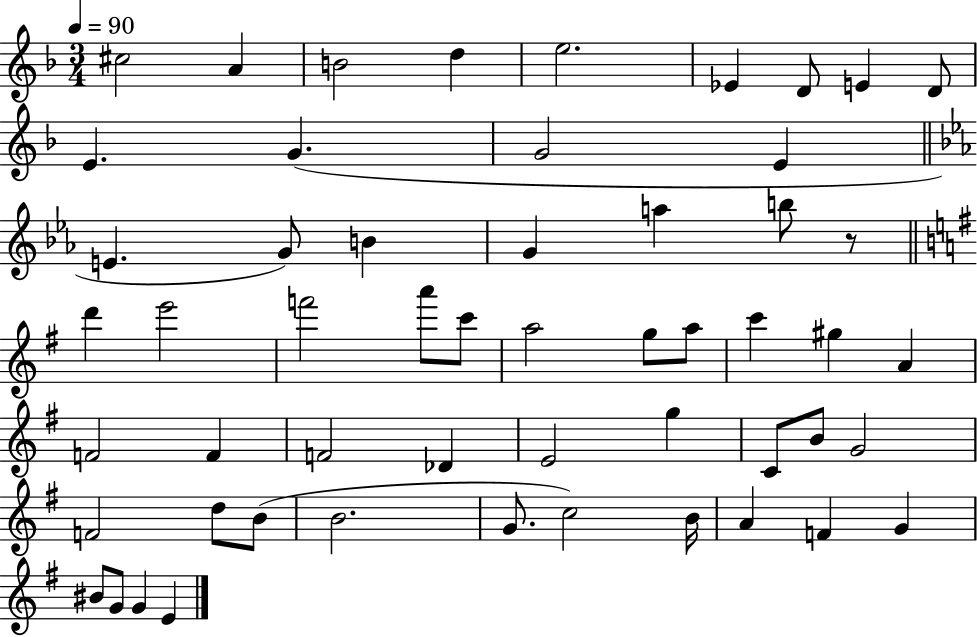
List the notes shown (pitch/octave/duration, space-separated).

C#5/h A4/q B4/h D5/q E5/h. Eb4/q D4/e E4/q D4/e E4/q. G4/q. G4/h E4/q E4/q. G4/e B4/q G4/q A5/q B5/e R/e D6/q E6/h F6/h A6/e C6/e A5/h G5/e A5/e C6/q G#5/q A4/q F4/h F4/q F4/h Db4/q E4/h G5/q C4/e B4/e G4/h F4/h D5/e B4/e B4/h. G4/e. C5/h B4/s A4/q F4/q G4/q B#4/e G4/e G4/q E4/q